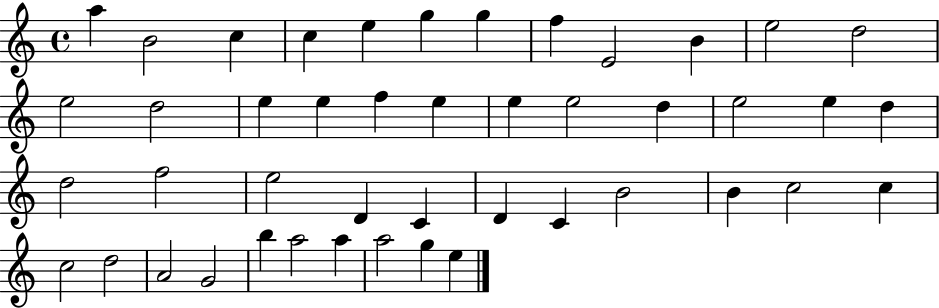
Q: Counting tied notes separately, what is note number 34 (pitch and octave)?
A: C5